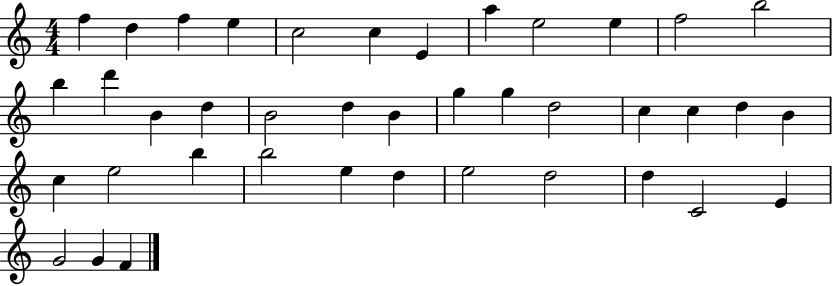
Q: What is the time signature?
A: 4/4